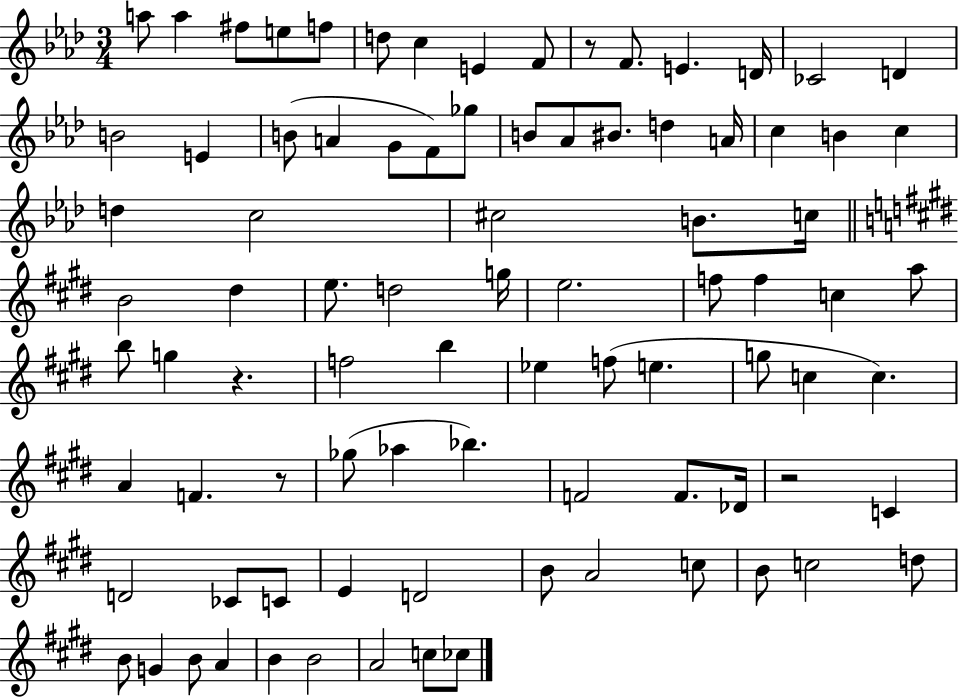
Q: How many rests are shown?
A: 4